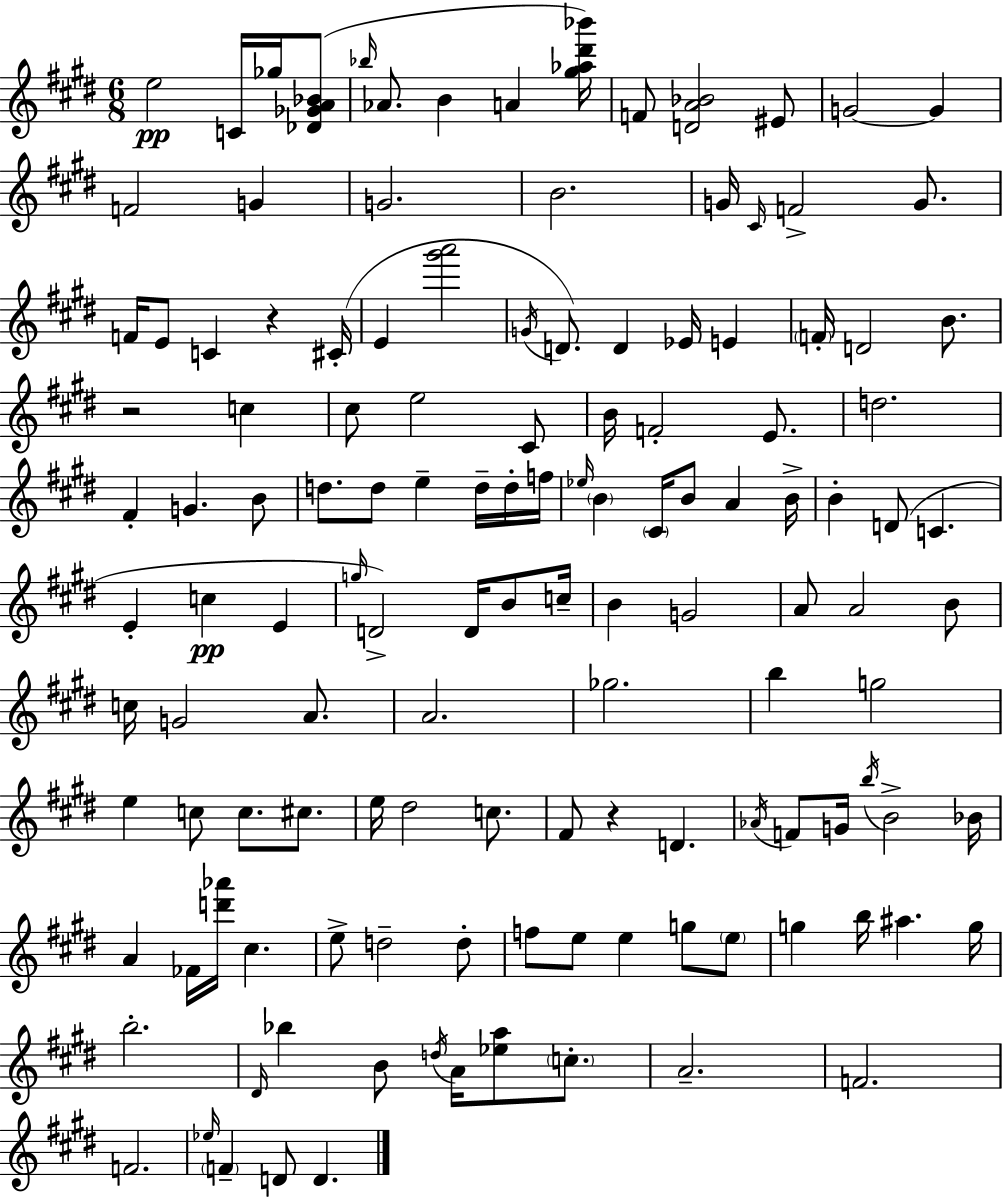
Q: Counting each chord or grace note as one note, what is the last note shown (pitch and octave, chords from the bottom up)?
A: D4